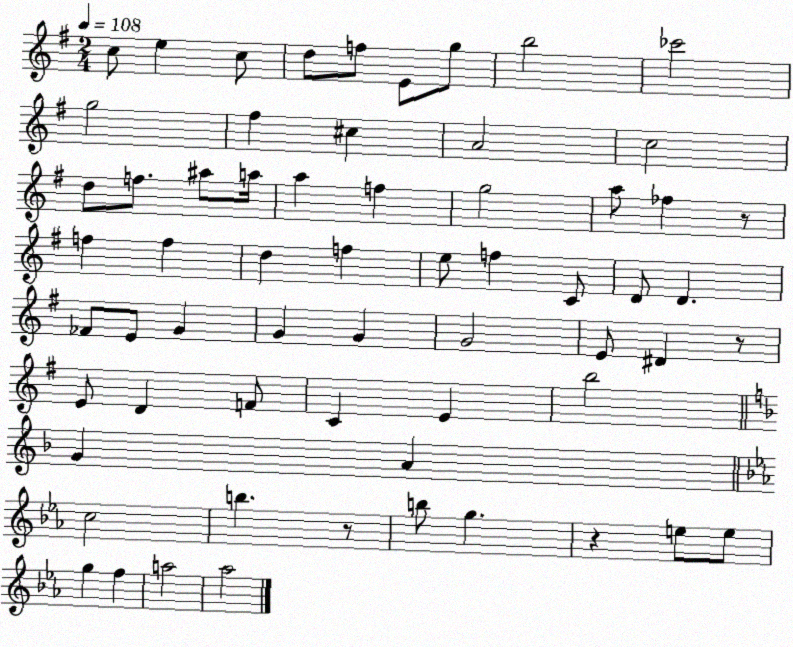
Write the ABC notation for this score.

X:1
T:
M:2/4
L:1/8
Q:1/4=108
K:G
c e2 c | d =f E g | b4 | _c'4 |
g4 | f2 ^c2 | A4 | c4 |
d =f3/2 ^a =a/2 | a2 =f2 | g4 | a _f2 z |
=f2 =f2 | d2 =f2 | e =f2 C | D D3 |
_F E G2 | G2 G2 | G4 | E ^D2 z |
E D2 =F | C2 E2 | b4 ||
K:F
G2 A2 ||
K:Eb
c4 | =b3 z | =b g3 | z2 =e =e |
g2 f2 | =a4 | a4 |]